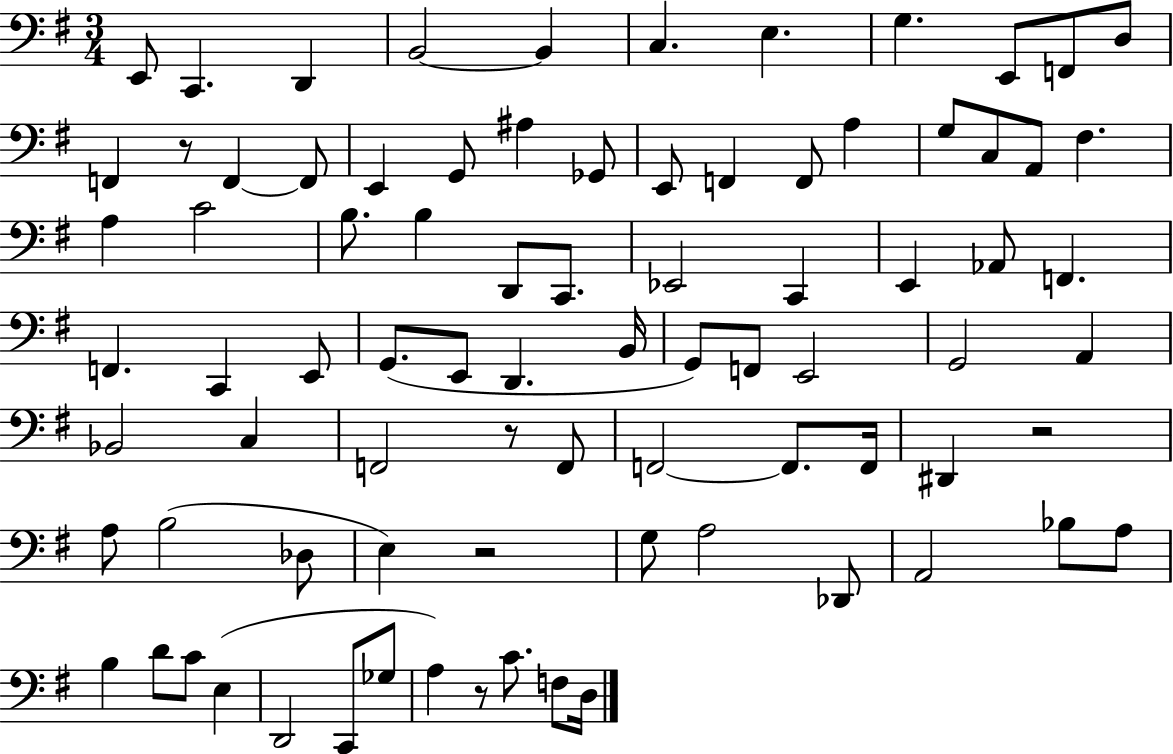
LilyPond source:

{
  \clef bass
  \numericTimeSignature
  \time 3/4
  \key g \major
  e,8 c,4. d,4 | b,2~ b,4 | c4. e4. | g4. e,8 f,8 d8 | \break f,4 r8 f,4~ f,8 | e,4 g,8 ais4 ges,8 | e,8 f,4 f,8 a4 | g8 c8 a,8 fis4. | \break a4 c'2 | b8. b4 d,8 c,8. | ees,2 c,4 | e,4 aes,8 f,4. | \break f,4. c,4 e,8 | g,8.( e,8 d,4. b,16 | g,8) f,8 e,2 | g,2 a,4 | \break bes,2 c4 | f,2 r8 f,8 | f,2~ f,8. f,16 | dis,4 r2 | \break a8 b2( des8 | e4) r2 | g8 a2 des,8 | a,2 bes8 a8 | \break b4 d'8 c'8 e4( | d,2 c,8 ges8 | a4) r8 c'8. f8 d16 | \bar "|."
}